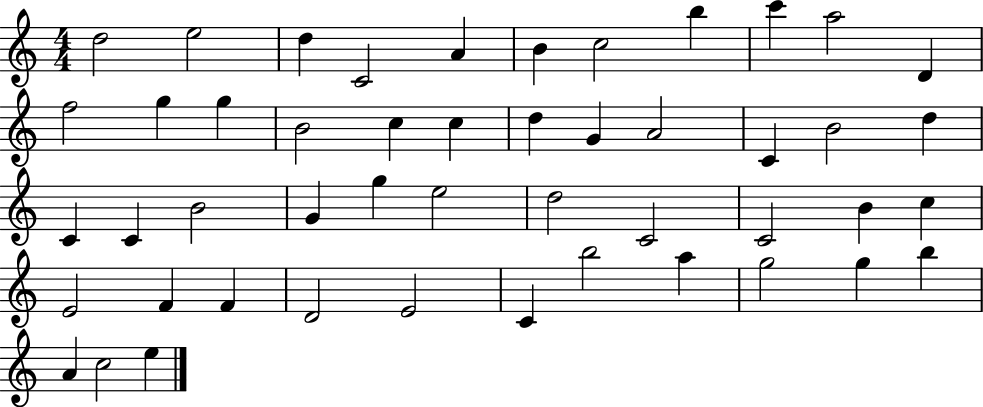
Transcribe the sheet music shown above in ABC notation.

X:1
T:
M:4/4
L:1/8
K:C
d4 e4 | d2 C4 A2 | B2 c4 b2 | c'2 a4 D2 |
f4 g2 g2 | B4 c2 c2 | d2 G2 A4 | C2 B4 d2 |
C2 C2 B4 | G2 g2 e4 | d4 C4 | C4 B2 c2 |
E4 F2 F2 | D4 E4 | C2 b4 a2 | g4 g2 b2 |
A2 c4 e2 |]